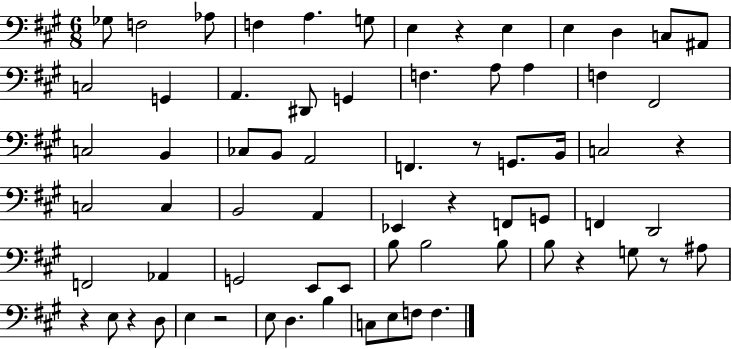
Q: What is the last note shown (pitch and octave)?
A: F3